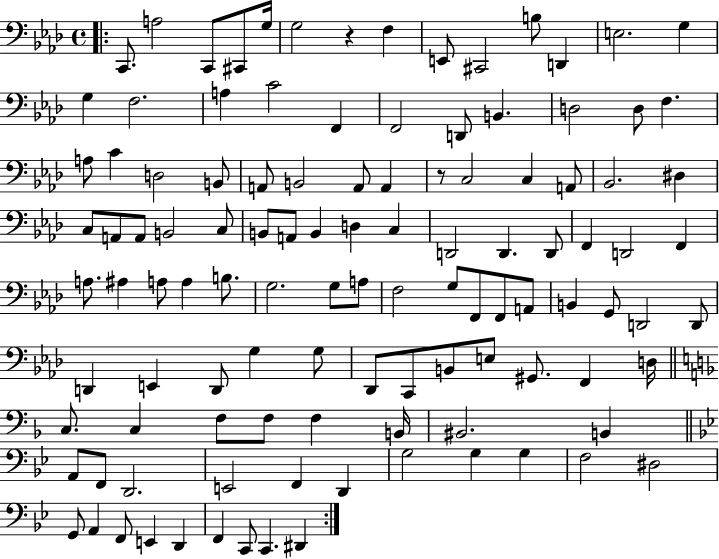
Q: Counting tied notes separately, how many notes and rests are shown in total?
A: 112